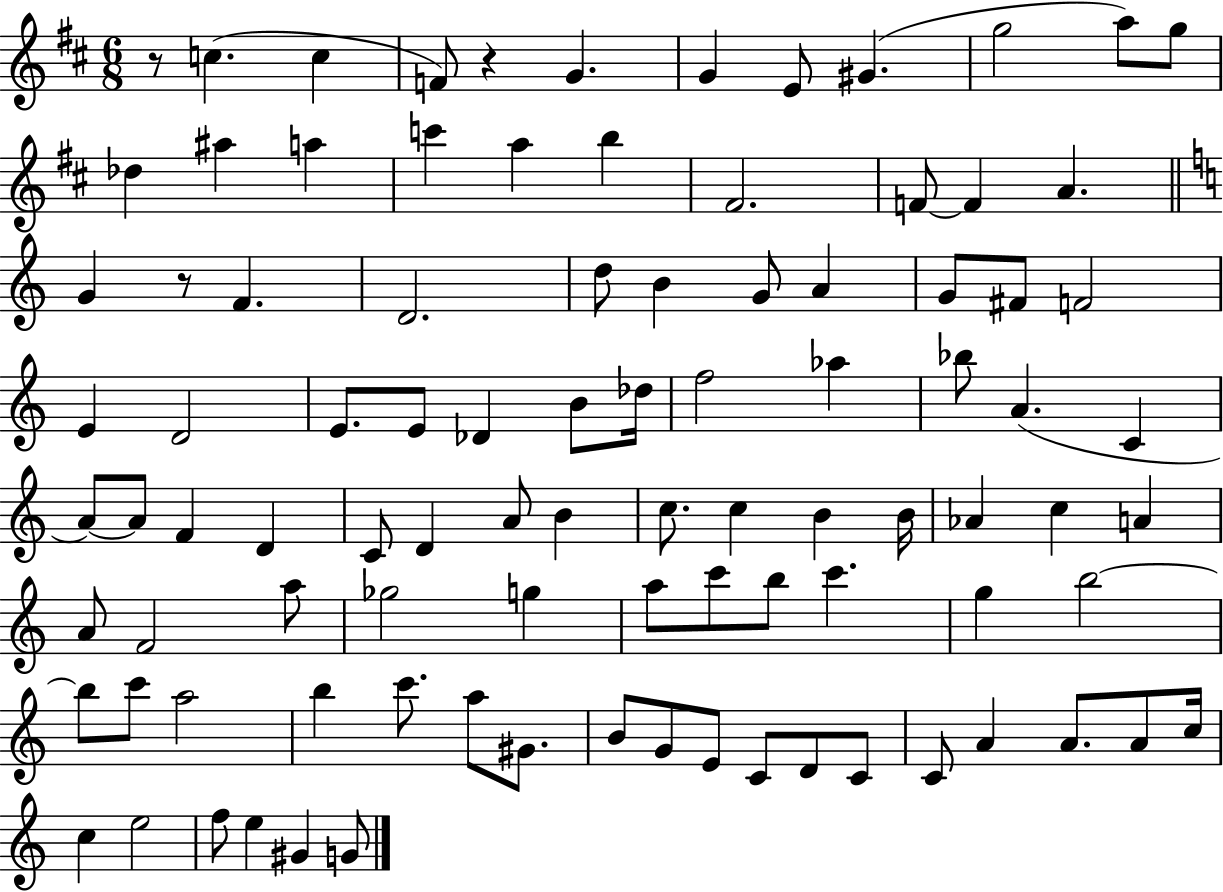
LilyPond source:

{
  \clef treble
  \numericTimeSignature
  \time 6/8
  \key d \major
  r8 c''4.( c''4 | f'8) r4 g'4. | g'4 e'8 gis'4.( | g''2 a''8) g''8 | \break des''4 ais''4 a''4 | c'''4 a''4 b''4 | fis'2. | f'8~ f'4 a'4. | \break \bar "||" \break \key a \minor g'4 r8 f'4. | d'2. | d''8 b'4 g'8 a'4 | g'8 fis'8 f'2 | \break e'4 d'2 | e'8. e'8 des'4 b'8 des''16 | f''2 aes''4 | bes''8 a'4.( c'4 | \break a'8~) a'8 f'4 d'4 | c'8 d'4 a'8 b'4 | c''8. c''4 b'4 b'16 | aes'4 c''4 a'4 | \break a'8 f'2 a''8 | ges''2 g''4 | a''8 c'''8 b''8 c'''4. | g''4 b''2~ | \break b''8 c'''8 a''2 | b''4 c'''8. a''8 gis'8. | b'8 g'8 e'8 c'8 d'8 c'8 | c'8 a'4 a'8. a'8 c''16 | \break c''4 e''2 | f''8 e''4 gis'4 g'8 | \bar "|."
}